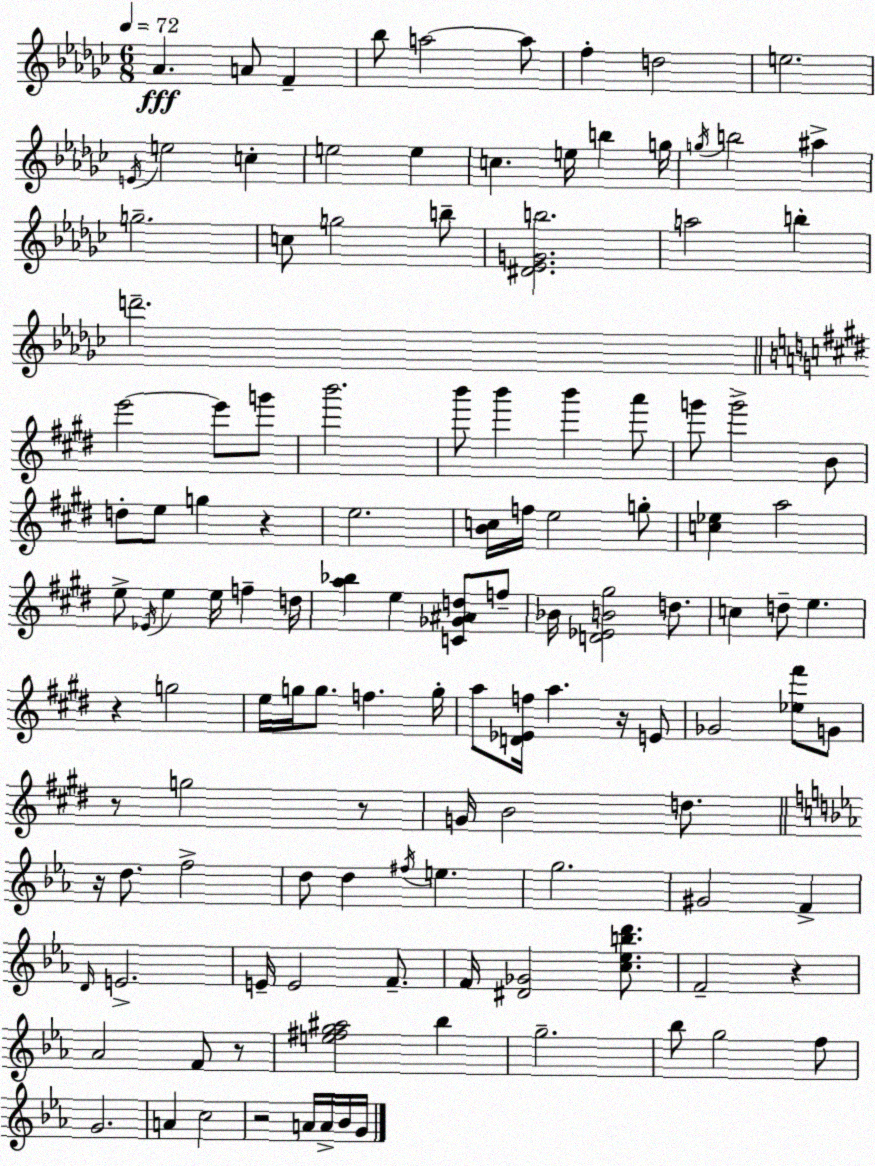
X:1
T:
M:6/8
L:1/8
Q:1/4=72
K:Ebm
!fff!A3 =A !tenuto!F2 | b =a4- =a | .f2 =d4 | =e6 |
{/=E/2} =e4 .=c2 | =e4 =e2 | =c3 =e/2 =b2 =g/2 | {/=g/2} =b4 !accent!^a2 |
!tenuto!=g6 | =c =g4 !tenuto!=b | [^DE=G=b]6 | =a4 .=b2 |
!tenuto!=d'6 ||
K:E
e'4- e' =g' | b'6 | b' b'2 b'2 a' | =g' !accent!=g'4 B |
.=d e =g2 z2 | e6 | [B=c]/2 =f/2 e4 .=g | [=c_e]2 a4 |
!accent!e {/_E/2} =e2 =e/2 !tenuto!=f2 =d/2 | [a_b]2 e2 [=C_G^A=d] !tenuto!=f | _B/2 [=D_E=Bg]4 =d3/2 | =c2 !tenuto!=d e3 |
z2 =g4 | e/2 =g/2 =g3/2 =f3 .=g/2 | a [=D_E=f]/2 a3 z/2 =E | _G4 [_ef'] =G |
z =g4 z | =G/2 B4 =d3/2 ||
K:Eb
z/2 d3/2 !accent!f4 | d d2 {/^f/2} =e3 | g6 | ^G4 !accent!F2 |
{D/2} !accent!=E6 | !tenuto!=E/2 =E4 !tenuto!F3/2 | F/2 [^D_G]4 [ce=b=d']3/2 | !tenuto!F4 z2 |
A4 F z | [=e^fg^a]4 b2 | !tenuto!g6 | b g4 f |
G6 | =A2 c4 | z4 =A/2 !accent!=A/2 B/2 G/2 |]